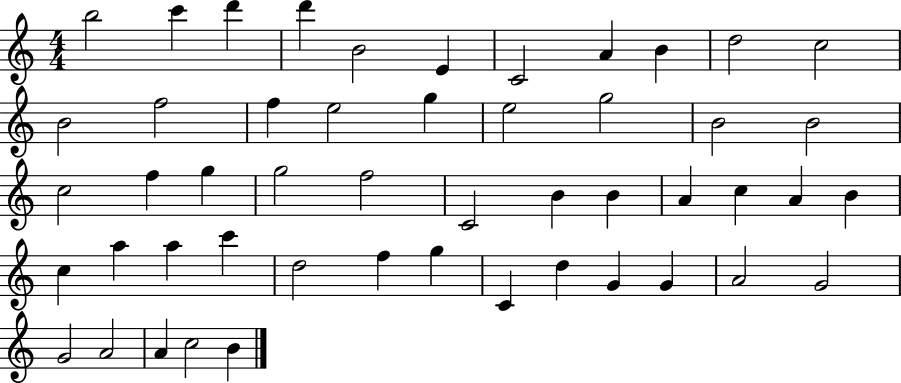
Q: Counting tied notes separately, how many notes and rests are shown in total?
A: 50